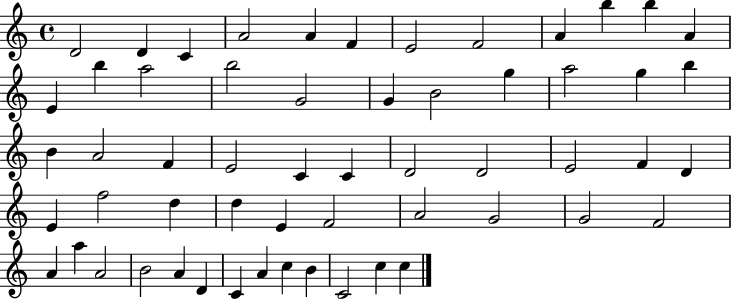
D4/h D4/q C4/q A4/h A4/q F4/q E4/h F4/h A4/q B5/q B5/q A4/q E4/q B5/q A5/h B5/h G4/h G4/q B4/h G5/q A5/h G5/q B5/q B4/q A4/h F4/q E4/h C4/q C4/q D4/h D4/h E4/h F4/q D4/q E4/q F5/h D5/q D5/q E4/q F4/h A4/h G4/h G4/h F4/h A4/q A5/q A4/h B4/h A4/q D4/q C4/q A4/q C5/q B4/q C4/h C5/q C5/q